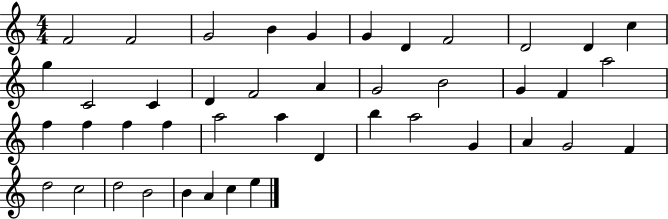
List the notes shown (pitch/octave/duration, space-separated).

F4/h F4/h G4/h B4/q G4/q G4/q D4/q F4/h D4/h D4/q C5/q G5/q C4/h C4/q D4/q F4/h A4/q G4/h B4/h G4/q F4/q A5/h F5/q F5/q F5/q F5/q A5/h A5/q D4/q B5/q A5/h G4/q A4/q G4/h F4/q D5/h C5/h D5/h B4/h B4/q A4/q C5/q E5/q